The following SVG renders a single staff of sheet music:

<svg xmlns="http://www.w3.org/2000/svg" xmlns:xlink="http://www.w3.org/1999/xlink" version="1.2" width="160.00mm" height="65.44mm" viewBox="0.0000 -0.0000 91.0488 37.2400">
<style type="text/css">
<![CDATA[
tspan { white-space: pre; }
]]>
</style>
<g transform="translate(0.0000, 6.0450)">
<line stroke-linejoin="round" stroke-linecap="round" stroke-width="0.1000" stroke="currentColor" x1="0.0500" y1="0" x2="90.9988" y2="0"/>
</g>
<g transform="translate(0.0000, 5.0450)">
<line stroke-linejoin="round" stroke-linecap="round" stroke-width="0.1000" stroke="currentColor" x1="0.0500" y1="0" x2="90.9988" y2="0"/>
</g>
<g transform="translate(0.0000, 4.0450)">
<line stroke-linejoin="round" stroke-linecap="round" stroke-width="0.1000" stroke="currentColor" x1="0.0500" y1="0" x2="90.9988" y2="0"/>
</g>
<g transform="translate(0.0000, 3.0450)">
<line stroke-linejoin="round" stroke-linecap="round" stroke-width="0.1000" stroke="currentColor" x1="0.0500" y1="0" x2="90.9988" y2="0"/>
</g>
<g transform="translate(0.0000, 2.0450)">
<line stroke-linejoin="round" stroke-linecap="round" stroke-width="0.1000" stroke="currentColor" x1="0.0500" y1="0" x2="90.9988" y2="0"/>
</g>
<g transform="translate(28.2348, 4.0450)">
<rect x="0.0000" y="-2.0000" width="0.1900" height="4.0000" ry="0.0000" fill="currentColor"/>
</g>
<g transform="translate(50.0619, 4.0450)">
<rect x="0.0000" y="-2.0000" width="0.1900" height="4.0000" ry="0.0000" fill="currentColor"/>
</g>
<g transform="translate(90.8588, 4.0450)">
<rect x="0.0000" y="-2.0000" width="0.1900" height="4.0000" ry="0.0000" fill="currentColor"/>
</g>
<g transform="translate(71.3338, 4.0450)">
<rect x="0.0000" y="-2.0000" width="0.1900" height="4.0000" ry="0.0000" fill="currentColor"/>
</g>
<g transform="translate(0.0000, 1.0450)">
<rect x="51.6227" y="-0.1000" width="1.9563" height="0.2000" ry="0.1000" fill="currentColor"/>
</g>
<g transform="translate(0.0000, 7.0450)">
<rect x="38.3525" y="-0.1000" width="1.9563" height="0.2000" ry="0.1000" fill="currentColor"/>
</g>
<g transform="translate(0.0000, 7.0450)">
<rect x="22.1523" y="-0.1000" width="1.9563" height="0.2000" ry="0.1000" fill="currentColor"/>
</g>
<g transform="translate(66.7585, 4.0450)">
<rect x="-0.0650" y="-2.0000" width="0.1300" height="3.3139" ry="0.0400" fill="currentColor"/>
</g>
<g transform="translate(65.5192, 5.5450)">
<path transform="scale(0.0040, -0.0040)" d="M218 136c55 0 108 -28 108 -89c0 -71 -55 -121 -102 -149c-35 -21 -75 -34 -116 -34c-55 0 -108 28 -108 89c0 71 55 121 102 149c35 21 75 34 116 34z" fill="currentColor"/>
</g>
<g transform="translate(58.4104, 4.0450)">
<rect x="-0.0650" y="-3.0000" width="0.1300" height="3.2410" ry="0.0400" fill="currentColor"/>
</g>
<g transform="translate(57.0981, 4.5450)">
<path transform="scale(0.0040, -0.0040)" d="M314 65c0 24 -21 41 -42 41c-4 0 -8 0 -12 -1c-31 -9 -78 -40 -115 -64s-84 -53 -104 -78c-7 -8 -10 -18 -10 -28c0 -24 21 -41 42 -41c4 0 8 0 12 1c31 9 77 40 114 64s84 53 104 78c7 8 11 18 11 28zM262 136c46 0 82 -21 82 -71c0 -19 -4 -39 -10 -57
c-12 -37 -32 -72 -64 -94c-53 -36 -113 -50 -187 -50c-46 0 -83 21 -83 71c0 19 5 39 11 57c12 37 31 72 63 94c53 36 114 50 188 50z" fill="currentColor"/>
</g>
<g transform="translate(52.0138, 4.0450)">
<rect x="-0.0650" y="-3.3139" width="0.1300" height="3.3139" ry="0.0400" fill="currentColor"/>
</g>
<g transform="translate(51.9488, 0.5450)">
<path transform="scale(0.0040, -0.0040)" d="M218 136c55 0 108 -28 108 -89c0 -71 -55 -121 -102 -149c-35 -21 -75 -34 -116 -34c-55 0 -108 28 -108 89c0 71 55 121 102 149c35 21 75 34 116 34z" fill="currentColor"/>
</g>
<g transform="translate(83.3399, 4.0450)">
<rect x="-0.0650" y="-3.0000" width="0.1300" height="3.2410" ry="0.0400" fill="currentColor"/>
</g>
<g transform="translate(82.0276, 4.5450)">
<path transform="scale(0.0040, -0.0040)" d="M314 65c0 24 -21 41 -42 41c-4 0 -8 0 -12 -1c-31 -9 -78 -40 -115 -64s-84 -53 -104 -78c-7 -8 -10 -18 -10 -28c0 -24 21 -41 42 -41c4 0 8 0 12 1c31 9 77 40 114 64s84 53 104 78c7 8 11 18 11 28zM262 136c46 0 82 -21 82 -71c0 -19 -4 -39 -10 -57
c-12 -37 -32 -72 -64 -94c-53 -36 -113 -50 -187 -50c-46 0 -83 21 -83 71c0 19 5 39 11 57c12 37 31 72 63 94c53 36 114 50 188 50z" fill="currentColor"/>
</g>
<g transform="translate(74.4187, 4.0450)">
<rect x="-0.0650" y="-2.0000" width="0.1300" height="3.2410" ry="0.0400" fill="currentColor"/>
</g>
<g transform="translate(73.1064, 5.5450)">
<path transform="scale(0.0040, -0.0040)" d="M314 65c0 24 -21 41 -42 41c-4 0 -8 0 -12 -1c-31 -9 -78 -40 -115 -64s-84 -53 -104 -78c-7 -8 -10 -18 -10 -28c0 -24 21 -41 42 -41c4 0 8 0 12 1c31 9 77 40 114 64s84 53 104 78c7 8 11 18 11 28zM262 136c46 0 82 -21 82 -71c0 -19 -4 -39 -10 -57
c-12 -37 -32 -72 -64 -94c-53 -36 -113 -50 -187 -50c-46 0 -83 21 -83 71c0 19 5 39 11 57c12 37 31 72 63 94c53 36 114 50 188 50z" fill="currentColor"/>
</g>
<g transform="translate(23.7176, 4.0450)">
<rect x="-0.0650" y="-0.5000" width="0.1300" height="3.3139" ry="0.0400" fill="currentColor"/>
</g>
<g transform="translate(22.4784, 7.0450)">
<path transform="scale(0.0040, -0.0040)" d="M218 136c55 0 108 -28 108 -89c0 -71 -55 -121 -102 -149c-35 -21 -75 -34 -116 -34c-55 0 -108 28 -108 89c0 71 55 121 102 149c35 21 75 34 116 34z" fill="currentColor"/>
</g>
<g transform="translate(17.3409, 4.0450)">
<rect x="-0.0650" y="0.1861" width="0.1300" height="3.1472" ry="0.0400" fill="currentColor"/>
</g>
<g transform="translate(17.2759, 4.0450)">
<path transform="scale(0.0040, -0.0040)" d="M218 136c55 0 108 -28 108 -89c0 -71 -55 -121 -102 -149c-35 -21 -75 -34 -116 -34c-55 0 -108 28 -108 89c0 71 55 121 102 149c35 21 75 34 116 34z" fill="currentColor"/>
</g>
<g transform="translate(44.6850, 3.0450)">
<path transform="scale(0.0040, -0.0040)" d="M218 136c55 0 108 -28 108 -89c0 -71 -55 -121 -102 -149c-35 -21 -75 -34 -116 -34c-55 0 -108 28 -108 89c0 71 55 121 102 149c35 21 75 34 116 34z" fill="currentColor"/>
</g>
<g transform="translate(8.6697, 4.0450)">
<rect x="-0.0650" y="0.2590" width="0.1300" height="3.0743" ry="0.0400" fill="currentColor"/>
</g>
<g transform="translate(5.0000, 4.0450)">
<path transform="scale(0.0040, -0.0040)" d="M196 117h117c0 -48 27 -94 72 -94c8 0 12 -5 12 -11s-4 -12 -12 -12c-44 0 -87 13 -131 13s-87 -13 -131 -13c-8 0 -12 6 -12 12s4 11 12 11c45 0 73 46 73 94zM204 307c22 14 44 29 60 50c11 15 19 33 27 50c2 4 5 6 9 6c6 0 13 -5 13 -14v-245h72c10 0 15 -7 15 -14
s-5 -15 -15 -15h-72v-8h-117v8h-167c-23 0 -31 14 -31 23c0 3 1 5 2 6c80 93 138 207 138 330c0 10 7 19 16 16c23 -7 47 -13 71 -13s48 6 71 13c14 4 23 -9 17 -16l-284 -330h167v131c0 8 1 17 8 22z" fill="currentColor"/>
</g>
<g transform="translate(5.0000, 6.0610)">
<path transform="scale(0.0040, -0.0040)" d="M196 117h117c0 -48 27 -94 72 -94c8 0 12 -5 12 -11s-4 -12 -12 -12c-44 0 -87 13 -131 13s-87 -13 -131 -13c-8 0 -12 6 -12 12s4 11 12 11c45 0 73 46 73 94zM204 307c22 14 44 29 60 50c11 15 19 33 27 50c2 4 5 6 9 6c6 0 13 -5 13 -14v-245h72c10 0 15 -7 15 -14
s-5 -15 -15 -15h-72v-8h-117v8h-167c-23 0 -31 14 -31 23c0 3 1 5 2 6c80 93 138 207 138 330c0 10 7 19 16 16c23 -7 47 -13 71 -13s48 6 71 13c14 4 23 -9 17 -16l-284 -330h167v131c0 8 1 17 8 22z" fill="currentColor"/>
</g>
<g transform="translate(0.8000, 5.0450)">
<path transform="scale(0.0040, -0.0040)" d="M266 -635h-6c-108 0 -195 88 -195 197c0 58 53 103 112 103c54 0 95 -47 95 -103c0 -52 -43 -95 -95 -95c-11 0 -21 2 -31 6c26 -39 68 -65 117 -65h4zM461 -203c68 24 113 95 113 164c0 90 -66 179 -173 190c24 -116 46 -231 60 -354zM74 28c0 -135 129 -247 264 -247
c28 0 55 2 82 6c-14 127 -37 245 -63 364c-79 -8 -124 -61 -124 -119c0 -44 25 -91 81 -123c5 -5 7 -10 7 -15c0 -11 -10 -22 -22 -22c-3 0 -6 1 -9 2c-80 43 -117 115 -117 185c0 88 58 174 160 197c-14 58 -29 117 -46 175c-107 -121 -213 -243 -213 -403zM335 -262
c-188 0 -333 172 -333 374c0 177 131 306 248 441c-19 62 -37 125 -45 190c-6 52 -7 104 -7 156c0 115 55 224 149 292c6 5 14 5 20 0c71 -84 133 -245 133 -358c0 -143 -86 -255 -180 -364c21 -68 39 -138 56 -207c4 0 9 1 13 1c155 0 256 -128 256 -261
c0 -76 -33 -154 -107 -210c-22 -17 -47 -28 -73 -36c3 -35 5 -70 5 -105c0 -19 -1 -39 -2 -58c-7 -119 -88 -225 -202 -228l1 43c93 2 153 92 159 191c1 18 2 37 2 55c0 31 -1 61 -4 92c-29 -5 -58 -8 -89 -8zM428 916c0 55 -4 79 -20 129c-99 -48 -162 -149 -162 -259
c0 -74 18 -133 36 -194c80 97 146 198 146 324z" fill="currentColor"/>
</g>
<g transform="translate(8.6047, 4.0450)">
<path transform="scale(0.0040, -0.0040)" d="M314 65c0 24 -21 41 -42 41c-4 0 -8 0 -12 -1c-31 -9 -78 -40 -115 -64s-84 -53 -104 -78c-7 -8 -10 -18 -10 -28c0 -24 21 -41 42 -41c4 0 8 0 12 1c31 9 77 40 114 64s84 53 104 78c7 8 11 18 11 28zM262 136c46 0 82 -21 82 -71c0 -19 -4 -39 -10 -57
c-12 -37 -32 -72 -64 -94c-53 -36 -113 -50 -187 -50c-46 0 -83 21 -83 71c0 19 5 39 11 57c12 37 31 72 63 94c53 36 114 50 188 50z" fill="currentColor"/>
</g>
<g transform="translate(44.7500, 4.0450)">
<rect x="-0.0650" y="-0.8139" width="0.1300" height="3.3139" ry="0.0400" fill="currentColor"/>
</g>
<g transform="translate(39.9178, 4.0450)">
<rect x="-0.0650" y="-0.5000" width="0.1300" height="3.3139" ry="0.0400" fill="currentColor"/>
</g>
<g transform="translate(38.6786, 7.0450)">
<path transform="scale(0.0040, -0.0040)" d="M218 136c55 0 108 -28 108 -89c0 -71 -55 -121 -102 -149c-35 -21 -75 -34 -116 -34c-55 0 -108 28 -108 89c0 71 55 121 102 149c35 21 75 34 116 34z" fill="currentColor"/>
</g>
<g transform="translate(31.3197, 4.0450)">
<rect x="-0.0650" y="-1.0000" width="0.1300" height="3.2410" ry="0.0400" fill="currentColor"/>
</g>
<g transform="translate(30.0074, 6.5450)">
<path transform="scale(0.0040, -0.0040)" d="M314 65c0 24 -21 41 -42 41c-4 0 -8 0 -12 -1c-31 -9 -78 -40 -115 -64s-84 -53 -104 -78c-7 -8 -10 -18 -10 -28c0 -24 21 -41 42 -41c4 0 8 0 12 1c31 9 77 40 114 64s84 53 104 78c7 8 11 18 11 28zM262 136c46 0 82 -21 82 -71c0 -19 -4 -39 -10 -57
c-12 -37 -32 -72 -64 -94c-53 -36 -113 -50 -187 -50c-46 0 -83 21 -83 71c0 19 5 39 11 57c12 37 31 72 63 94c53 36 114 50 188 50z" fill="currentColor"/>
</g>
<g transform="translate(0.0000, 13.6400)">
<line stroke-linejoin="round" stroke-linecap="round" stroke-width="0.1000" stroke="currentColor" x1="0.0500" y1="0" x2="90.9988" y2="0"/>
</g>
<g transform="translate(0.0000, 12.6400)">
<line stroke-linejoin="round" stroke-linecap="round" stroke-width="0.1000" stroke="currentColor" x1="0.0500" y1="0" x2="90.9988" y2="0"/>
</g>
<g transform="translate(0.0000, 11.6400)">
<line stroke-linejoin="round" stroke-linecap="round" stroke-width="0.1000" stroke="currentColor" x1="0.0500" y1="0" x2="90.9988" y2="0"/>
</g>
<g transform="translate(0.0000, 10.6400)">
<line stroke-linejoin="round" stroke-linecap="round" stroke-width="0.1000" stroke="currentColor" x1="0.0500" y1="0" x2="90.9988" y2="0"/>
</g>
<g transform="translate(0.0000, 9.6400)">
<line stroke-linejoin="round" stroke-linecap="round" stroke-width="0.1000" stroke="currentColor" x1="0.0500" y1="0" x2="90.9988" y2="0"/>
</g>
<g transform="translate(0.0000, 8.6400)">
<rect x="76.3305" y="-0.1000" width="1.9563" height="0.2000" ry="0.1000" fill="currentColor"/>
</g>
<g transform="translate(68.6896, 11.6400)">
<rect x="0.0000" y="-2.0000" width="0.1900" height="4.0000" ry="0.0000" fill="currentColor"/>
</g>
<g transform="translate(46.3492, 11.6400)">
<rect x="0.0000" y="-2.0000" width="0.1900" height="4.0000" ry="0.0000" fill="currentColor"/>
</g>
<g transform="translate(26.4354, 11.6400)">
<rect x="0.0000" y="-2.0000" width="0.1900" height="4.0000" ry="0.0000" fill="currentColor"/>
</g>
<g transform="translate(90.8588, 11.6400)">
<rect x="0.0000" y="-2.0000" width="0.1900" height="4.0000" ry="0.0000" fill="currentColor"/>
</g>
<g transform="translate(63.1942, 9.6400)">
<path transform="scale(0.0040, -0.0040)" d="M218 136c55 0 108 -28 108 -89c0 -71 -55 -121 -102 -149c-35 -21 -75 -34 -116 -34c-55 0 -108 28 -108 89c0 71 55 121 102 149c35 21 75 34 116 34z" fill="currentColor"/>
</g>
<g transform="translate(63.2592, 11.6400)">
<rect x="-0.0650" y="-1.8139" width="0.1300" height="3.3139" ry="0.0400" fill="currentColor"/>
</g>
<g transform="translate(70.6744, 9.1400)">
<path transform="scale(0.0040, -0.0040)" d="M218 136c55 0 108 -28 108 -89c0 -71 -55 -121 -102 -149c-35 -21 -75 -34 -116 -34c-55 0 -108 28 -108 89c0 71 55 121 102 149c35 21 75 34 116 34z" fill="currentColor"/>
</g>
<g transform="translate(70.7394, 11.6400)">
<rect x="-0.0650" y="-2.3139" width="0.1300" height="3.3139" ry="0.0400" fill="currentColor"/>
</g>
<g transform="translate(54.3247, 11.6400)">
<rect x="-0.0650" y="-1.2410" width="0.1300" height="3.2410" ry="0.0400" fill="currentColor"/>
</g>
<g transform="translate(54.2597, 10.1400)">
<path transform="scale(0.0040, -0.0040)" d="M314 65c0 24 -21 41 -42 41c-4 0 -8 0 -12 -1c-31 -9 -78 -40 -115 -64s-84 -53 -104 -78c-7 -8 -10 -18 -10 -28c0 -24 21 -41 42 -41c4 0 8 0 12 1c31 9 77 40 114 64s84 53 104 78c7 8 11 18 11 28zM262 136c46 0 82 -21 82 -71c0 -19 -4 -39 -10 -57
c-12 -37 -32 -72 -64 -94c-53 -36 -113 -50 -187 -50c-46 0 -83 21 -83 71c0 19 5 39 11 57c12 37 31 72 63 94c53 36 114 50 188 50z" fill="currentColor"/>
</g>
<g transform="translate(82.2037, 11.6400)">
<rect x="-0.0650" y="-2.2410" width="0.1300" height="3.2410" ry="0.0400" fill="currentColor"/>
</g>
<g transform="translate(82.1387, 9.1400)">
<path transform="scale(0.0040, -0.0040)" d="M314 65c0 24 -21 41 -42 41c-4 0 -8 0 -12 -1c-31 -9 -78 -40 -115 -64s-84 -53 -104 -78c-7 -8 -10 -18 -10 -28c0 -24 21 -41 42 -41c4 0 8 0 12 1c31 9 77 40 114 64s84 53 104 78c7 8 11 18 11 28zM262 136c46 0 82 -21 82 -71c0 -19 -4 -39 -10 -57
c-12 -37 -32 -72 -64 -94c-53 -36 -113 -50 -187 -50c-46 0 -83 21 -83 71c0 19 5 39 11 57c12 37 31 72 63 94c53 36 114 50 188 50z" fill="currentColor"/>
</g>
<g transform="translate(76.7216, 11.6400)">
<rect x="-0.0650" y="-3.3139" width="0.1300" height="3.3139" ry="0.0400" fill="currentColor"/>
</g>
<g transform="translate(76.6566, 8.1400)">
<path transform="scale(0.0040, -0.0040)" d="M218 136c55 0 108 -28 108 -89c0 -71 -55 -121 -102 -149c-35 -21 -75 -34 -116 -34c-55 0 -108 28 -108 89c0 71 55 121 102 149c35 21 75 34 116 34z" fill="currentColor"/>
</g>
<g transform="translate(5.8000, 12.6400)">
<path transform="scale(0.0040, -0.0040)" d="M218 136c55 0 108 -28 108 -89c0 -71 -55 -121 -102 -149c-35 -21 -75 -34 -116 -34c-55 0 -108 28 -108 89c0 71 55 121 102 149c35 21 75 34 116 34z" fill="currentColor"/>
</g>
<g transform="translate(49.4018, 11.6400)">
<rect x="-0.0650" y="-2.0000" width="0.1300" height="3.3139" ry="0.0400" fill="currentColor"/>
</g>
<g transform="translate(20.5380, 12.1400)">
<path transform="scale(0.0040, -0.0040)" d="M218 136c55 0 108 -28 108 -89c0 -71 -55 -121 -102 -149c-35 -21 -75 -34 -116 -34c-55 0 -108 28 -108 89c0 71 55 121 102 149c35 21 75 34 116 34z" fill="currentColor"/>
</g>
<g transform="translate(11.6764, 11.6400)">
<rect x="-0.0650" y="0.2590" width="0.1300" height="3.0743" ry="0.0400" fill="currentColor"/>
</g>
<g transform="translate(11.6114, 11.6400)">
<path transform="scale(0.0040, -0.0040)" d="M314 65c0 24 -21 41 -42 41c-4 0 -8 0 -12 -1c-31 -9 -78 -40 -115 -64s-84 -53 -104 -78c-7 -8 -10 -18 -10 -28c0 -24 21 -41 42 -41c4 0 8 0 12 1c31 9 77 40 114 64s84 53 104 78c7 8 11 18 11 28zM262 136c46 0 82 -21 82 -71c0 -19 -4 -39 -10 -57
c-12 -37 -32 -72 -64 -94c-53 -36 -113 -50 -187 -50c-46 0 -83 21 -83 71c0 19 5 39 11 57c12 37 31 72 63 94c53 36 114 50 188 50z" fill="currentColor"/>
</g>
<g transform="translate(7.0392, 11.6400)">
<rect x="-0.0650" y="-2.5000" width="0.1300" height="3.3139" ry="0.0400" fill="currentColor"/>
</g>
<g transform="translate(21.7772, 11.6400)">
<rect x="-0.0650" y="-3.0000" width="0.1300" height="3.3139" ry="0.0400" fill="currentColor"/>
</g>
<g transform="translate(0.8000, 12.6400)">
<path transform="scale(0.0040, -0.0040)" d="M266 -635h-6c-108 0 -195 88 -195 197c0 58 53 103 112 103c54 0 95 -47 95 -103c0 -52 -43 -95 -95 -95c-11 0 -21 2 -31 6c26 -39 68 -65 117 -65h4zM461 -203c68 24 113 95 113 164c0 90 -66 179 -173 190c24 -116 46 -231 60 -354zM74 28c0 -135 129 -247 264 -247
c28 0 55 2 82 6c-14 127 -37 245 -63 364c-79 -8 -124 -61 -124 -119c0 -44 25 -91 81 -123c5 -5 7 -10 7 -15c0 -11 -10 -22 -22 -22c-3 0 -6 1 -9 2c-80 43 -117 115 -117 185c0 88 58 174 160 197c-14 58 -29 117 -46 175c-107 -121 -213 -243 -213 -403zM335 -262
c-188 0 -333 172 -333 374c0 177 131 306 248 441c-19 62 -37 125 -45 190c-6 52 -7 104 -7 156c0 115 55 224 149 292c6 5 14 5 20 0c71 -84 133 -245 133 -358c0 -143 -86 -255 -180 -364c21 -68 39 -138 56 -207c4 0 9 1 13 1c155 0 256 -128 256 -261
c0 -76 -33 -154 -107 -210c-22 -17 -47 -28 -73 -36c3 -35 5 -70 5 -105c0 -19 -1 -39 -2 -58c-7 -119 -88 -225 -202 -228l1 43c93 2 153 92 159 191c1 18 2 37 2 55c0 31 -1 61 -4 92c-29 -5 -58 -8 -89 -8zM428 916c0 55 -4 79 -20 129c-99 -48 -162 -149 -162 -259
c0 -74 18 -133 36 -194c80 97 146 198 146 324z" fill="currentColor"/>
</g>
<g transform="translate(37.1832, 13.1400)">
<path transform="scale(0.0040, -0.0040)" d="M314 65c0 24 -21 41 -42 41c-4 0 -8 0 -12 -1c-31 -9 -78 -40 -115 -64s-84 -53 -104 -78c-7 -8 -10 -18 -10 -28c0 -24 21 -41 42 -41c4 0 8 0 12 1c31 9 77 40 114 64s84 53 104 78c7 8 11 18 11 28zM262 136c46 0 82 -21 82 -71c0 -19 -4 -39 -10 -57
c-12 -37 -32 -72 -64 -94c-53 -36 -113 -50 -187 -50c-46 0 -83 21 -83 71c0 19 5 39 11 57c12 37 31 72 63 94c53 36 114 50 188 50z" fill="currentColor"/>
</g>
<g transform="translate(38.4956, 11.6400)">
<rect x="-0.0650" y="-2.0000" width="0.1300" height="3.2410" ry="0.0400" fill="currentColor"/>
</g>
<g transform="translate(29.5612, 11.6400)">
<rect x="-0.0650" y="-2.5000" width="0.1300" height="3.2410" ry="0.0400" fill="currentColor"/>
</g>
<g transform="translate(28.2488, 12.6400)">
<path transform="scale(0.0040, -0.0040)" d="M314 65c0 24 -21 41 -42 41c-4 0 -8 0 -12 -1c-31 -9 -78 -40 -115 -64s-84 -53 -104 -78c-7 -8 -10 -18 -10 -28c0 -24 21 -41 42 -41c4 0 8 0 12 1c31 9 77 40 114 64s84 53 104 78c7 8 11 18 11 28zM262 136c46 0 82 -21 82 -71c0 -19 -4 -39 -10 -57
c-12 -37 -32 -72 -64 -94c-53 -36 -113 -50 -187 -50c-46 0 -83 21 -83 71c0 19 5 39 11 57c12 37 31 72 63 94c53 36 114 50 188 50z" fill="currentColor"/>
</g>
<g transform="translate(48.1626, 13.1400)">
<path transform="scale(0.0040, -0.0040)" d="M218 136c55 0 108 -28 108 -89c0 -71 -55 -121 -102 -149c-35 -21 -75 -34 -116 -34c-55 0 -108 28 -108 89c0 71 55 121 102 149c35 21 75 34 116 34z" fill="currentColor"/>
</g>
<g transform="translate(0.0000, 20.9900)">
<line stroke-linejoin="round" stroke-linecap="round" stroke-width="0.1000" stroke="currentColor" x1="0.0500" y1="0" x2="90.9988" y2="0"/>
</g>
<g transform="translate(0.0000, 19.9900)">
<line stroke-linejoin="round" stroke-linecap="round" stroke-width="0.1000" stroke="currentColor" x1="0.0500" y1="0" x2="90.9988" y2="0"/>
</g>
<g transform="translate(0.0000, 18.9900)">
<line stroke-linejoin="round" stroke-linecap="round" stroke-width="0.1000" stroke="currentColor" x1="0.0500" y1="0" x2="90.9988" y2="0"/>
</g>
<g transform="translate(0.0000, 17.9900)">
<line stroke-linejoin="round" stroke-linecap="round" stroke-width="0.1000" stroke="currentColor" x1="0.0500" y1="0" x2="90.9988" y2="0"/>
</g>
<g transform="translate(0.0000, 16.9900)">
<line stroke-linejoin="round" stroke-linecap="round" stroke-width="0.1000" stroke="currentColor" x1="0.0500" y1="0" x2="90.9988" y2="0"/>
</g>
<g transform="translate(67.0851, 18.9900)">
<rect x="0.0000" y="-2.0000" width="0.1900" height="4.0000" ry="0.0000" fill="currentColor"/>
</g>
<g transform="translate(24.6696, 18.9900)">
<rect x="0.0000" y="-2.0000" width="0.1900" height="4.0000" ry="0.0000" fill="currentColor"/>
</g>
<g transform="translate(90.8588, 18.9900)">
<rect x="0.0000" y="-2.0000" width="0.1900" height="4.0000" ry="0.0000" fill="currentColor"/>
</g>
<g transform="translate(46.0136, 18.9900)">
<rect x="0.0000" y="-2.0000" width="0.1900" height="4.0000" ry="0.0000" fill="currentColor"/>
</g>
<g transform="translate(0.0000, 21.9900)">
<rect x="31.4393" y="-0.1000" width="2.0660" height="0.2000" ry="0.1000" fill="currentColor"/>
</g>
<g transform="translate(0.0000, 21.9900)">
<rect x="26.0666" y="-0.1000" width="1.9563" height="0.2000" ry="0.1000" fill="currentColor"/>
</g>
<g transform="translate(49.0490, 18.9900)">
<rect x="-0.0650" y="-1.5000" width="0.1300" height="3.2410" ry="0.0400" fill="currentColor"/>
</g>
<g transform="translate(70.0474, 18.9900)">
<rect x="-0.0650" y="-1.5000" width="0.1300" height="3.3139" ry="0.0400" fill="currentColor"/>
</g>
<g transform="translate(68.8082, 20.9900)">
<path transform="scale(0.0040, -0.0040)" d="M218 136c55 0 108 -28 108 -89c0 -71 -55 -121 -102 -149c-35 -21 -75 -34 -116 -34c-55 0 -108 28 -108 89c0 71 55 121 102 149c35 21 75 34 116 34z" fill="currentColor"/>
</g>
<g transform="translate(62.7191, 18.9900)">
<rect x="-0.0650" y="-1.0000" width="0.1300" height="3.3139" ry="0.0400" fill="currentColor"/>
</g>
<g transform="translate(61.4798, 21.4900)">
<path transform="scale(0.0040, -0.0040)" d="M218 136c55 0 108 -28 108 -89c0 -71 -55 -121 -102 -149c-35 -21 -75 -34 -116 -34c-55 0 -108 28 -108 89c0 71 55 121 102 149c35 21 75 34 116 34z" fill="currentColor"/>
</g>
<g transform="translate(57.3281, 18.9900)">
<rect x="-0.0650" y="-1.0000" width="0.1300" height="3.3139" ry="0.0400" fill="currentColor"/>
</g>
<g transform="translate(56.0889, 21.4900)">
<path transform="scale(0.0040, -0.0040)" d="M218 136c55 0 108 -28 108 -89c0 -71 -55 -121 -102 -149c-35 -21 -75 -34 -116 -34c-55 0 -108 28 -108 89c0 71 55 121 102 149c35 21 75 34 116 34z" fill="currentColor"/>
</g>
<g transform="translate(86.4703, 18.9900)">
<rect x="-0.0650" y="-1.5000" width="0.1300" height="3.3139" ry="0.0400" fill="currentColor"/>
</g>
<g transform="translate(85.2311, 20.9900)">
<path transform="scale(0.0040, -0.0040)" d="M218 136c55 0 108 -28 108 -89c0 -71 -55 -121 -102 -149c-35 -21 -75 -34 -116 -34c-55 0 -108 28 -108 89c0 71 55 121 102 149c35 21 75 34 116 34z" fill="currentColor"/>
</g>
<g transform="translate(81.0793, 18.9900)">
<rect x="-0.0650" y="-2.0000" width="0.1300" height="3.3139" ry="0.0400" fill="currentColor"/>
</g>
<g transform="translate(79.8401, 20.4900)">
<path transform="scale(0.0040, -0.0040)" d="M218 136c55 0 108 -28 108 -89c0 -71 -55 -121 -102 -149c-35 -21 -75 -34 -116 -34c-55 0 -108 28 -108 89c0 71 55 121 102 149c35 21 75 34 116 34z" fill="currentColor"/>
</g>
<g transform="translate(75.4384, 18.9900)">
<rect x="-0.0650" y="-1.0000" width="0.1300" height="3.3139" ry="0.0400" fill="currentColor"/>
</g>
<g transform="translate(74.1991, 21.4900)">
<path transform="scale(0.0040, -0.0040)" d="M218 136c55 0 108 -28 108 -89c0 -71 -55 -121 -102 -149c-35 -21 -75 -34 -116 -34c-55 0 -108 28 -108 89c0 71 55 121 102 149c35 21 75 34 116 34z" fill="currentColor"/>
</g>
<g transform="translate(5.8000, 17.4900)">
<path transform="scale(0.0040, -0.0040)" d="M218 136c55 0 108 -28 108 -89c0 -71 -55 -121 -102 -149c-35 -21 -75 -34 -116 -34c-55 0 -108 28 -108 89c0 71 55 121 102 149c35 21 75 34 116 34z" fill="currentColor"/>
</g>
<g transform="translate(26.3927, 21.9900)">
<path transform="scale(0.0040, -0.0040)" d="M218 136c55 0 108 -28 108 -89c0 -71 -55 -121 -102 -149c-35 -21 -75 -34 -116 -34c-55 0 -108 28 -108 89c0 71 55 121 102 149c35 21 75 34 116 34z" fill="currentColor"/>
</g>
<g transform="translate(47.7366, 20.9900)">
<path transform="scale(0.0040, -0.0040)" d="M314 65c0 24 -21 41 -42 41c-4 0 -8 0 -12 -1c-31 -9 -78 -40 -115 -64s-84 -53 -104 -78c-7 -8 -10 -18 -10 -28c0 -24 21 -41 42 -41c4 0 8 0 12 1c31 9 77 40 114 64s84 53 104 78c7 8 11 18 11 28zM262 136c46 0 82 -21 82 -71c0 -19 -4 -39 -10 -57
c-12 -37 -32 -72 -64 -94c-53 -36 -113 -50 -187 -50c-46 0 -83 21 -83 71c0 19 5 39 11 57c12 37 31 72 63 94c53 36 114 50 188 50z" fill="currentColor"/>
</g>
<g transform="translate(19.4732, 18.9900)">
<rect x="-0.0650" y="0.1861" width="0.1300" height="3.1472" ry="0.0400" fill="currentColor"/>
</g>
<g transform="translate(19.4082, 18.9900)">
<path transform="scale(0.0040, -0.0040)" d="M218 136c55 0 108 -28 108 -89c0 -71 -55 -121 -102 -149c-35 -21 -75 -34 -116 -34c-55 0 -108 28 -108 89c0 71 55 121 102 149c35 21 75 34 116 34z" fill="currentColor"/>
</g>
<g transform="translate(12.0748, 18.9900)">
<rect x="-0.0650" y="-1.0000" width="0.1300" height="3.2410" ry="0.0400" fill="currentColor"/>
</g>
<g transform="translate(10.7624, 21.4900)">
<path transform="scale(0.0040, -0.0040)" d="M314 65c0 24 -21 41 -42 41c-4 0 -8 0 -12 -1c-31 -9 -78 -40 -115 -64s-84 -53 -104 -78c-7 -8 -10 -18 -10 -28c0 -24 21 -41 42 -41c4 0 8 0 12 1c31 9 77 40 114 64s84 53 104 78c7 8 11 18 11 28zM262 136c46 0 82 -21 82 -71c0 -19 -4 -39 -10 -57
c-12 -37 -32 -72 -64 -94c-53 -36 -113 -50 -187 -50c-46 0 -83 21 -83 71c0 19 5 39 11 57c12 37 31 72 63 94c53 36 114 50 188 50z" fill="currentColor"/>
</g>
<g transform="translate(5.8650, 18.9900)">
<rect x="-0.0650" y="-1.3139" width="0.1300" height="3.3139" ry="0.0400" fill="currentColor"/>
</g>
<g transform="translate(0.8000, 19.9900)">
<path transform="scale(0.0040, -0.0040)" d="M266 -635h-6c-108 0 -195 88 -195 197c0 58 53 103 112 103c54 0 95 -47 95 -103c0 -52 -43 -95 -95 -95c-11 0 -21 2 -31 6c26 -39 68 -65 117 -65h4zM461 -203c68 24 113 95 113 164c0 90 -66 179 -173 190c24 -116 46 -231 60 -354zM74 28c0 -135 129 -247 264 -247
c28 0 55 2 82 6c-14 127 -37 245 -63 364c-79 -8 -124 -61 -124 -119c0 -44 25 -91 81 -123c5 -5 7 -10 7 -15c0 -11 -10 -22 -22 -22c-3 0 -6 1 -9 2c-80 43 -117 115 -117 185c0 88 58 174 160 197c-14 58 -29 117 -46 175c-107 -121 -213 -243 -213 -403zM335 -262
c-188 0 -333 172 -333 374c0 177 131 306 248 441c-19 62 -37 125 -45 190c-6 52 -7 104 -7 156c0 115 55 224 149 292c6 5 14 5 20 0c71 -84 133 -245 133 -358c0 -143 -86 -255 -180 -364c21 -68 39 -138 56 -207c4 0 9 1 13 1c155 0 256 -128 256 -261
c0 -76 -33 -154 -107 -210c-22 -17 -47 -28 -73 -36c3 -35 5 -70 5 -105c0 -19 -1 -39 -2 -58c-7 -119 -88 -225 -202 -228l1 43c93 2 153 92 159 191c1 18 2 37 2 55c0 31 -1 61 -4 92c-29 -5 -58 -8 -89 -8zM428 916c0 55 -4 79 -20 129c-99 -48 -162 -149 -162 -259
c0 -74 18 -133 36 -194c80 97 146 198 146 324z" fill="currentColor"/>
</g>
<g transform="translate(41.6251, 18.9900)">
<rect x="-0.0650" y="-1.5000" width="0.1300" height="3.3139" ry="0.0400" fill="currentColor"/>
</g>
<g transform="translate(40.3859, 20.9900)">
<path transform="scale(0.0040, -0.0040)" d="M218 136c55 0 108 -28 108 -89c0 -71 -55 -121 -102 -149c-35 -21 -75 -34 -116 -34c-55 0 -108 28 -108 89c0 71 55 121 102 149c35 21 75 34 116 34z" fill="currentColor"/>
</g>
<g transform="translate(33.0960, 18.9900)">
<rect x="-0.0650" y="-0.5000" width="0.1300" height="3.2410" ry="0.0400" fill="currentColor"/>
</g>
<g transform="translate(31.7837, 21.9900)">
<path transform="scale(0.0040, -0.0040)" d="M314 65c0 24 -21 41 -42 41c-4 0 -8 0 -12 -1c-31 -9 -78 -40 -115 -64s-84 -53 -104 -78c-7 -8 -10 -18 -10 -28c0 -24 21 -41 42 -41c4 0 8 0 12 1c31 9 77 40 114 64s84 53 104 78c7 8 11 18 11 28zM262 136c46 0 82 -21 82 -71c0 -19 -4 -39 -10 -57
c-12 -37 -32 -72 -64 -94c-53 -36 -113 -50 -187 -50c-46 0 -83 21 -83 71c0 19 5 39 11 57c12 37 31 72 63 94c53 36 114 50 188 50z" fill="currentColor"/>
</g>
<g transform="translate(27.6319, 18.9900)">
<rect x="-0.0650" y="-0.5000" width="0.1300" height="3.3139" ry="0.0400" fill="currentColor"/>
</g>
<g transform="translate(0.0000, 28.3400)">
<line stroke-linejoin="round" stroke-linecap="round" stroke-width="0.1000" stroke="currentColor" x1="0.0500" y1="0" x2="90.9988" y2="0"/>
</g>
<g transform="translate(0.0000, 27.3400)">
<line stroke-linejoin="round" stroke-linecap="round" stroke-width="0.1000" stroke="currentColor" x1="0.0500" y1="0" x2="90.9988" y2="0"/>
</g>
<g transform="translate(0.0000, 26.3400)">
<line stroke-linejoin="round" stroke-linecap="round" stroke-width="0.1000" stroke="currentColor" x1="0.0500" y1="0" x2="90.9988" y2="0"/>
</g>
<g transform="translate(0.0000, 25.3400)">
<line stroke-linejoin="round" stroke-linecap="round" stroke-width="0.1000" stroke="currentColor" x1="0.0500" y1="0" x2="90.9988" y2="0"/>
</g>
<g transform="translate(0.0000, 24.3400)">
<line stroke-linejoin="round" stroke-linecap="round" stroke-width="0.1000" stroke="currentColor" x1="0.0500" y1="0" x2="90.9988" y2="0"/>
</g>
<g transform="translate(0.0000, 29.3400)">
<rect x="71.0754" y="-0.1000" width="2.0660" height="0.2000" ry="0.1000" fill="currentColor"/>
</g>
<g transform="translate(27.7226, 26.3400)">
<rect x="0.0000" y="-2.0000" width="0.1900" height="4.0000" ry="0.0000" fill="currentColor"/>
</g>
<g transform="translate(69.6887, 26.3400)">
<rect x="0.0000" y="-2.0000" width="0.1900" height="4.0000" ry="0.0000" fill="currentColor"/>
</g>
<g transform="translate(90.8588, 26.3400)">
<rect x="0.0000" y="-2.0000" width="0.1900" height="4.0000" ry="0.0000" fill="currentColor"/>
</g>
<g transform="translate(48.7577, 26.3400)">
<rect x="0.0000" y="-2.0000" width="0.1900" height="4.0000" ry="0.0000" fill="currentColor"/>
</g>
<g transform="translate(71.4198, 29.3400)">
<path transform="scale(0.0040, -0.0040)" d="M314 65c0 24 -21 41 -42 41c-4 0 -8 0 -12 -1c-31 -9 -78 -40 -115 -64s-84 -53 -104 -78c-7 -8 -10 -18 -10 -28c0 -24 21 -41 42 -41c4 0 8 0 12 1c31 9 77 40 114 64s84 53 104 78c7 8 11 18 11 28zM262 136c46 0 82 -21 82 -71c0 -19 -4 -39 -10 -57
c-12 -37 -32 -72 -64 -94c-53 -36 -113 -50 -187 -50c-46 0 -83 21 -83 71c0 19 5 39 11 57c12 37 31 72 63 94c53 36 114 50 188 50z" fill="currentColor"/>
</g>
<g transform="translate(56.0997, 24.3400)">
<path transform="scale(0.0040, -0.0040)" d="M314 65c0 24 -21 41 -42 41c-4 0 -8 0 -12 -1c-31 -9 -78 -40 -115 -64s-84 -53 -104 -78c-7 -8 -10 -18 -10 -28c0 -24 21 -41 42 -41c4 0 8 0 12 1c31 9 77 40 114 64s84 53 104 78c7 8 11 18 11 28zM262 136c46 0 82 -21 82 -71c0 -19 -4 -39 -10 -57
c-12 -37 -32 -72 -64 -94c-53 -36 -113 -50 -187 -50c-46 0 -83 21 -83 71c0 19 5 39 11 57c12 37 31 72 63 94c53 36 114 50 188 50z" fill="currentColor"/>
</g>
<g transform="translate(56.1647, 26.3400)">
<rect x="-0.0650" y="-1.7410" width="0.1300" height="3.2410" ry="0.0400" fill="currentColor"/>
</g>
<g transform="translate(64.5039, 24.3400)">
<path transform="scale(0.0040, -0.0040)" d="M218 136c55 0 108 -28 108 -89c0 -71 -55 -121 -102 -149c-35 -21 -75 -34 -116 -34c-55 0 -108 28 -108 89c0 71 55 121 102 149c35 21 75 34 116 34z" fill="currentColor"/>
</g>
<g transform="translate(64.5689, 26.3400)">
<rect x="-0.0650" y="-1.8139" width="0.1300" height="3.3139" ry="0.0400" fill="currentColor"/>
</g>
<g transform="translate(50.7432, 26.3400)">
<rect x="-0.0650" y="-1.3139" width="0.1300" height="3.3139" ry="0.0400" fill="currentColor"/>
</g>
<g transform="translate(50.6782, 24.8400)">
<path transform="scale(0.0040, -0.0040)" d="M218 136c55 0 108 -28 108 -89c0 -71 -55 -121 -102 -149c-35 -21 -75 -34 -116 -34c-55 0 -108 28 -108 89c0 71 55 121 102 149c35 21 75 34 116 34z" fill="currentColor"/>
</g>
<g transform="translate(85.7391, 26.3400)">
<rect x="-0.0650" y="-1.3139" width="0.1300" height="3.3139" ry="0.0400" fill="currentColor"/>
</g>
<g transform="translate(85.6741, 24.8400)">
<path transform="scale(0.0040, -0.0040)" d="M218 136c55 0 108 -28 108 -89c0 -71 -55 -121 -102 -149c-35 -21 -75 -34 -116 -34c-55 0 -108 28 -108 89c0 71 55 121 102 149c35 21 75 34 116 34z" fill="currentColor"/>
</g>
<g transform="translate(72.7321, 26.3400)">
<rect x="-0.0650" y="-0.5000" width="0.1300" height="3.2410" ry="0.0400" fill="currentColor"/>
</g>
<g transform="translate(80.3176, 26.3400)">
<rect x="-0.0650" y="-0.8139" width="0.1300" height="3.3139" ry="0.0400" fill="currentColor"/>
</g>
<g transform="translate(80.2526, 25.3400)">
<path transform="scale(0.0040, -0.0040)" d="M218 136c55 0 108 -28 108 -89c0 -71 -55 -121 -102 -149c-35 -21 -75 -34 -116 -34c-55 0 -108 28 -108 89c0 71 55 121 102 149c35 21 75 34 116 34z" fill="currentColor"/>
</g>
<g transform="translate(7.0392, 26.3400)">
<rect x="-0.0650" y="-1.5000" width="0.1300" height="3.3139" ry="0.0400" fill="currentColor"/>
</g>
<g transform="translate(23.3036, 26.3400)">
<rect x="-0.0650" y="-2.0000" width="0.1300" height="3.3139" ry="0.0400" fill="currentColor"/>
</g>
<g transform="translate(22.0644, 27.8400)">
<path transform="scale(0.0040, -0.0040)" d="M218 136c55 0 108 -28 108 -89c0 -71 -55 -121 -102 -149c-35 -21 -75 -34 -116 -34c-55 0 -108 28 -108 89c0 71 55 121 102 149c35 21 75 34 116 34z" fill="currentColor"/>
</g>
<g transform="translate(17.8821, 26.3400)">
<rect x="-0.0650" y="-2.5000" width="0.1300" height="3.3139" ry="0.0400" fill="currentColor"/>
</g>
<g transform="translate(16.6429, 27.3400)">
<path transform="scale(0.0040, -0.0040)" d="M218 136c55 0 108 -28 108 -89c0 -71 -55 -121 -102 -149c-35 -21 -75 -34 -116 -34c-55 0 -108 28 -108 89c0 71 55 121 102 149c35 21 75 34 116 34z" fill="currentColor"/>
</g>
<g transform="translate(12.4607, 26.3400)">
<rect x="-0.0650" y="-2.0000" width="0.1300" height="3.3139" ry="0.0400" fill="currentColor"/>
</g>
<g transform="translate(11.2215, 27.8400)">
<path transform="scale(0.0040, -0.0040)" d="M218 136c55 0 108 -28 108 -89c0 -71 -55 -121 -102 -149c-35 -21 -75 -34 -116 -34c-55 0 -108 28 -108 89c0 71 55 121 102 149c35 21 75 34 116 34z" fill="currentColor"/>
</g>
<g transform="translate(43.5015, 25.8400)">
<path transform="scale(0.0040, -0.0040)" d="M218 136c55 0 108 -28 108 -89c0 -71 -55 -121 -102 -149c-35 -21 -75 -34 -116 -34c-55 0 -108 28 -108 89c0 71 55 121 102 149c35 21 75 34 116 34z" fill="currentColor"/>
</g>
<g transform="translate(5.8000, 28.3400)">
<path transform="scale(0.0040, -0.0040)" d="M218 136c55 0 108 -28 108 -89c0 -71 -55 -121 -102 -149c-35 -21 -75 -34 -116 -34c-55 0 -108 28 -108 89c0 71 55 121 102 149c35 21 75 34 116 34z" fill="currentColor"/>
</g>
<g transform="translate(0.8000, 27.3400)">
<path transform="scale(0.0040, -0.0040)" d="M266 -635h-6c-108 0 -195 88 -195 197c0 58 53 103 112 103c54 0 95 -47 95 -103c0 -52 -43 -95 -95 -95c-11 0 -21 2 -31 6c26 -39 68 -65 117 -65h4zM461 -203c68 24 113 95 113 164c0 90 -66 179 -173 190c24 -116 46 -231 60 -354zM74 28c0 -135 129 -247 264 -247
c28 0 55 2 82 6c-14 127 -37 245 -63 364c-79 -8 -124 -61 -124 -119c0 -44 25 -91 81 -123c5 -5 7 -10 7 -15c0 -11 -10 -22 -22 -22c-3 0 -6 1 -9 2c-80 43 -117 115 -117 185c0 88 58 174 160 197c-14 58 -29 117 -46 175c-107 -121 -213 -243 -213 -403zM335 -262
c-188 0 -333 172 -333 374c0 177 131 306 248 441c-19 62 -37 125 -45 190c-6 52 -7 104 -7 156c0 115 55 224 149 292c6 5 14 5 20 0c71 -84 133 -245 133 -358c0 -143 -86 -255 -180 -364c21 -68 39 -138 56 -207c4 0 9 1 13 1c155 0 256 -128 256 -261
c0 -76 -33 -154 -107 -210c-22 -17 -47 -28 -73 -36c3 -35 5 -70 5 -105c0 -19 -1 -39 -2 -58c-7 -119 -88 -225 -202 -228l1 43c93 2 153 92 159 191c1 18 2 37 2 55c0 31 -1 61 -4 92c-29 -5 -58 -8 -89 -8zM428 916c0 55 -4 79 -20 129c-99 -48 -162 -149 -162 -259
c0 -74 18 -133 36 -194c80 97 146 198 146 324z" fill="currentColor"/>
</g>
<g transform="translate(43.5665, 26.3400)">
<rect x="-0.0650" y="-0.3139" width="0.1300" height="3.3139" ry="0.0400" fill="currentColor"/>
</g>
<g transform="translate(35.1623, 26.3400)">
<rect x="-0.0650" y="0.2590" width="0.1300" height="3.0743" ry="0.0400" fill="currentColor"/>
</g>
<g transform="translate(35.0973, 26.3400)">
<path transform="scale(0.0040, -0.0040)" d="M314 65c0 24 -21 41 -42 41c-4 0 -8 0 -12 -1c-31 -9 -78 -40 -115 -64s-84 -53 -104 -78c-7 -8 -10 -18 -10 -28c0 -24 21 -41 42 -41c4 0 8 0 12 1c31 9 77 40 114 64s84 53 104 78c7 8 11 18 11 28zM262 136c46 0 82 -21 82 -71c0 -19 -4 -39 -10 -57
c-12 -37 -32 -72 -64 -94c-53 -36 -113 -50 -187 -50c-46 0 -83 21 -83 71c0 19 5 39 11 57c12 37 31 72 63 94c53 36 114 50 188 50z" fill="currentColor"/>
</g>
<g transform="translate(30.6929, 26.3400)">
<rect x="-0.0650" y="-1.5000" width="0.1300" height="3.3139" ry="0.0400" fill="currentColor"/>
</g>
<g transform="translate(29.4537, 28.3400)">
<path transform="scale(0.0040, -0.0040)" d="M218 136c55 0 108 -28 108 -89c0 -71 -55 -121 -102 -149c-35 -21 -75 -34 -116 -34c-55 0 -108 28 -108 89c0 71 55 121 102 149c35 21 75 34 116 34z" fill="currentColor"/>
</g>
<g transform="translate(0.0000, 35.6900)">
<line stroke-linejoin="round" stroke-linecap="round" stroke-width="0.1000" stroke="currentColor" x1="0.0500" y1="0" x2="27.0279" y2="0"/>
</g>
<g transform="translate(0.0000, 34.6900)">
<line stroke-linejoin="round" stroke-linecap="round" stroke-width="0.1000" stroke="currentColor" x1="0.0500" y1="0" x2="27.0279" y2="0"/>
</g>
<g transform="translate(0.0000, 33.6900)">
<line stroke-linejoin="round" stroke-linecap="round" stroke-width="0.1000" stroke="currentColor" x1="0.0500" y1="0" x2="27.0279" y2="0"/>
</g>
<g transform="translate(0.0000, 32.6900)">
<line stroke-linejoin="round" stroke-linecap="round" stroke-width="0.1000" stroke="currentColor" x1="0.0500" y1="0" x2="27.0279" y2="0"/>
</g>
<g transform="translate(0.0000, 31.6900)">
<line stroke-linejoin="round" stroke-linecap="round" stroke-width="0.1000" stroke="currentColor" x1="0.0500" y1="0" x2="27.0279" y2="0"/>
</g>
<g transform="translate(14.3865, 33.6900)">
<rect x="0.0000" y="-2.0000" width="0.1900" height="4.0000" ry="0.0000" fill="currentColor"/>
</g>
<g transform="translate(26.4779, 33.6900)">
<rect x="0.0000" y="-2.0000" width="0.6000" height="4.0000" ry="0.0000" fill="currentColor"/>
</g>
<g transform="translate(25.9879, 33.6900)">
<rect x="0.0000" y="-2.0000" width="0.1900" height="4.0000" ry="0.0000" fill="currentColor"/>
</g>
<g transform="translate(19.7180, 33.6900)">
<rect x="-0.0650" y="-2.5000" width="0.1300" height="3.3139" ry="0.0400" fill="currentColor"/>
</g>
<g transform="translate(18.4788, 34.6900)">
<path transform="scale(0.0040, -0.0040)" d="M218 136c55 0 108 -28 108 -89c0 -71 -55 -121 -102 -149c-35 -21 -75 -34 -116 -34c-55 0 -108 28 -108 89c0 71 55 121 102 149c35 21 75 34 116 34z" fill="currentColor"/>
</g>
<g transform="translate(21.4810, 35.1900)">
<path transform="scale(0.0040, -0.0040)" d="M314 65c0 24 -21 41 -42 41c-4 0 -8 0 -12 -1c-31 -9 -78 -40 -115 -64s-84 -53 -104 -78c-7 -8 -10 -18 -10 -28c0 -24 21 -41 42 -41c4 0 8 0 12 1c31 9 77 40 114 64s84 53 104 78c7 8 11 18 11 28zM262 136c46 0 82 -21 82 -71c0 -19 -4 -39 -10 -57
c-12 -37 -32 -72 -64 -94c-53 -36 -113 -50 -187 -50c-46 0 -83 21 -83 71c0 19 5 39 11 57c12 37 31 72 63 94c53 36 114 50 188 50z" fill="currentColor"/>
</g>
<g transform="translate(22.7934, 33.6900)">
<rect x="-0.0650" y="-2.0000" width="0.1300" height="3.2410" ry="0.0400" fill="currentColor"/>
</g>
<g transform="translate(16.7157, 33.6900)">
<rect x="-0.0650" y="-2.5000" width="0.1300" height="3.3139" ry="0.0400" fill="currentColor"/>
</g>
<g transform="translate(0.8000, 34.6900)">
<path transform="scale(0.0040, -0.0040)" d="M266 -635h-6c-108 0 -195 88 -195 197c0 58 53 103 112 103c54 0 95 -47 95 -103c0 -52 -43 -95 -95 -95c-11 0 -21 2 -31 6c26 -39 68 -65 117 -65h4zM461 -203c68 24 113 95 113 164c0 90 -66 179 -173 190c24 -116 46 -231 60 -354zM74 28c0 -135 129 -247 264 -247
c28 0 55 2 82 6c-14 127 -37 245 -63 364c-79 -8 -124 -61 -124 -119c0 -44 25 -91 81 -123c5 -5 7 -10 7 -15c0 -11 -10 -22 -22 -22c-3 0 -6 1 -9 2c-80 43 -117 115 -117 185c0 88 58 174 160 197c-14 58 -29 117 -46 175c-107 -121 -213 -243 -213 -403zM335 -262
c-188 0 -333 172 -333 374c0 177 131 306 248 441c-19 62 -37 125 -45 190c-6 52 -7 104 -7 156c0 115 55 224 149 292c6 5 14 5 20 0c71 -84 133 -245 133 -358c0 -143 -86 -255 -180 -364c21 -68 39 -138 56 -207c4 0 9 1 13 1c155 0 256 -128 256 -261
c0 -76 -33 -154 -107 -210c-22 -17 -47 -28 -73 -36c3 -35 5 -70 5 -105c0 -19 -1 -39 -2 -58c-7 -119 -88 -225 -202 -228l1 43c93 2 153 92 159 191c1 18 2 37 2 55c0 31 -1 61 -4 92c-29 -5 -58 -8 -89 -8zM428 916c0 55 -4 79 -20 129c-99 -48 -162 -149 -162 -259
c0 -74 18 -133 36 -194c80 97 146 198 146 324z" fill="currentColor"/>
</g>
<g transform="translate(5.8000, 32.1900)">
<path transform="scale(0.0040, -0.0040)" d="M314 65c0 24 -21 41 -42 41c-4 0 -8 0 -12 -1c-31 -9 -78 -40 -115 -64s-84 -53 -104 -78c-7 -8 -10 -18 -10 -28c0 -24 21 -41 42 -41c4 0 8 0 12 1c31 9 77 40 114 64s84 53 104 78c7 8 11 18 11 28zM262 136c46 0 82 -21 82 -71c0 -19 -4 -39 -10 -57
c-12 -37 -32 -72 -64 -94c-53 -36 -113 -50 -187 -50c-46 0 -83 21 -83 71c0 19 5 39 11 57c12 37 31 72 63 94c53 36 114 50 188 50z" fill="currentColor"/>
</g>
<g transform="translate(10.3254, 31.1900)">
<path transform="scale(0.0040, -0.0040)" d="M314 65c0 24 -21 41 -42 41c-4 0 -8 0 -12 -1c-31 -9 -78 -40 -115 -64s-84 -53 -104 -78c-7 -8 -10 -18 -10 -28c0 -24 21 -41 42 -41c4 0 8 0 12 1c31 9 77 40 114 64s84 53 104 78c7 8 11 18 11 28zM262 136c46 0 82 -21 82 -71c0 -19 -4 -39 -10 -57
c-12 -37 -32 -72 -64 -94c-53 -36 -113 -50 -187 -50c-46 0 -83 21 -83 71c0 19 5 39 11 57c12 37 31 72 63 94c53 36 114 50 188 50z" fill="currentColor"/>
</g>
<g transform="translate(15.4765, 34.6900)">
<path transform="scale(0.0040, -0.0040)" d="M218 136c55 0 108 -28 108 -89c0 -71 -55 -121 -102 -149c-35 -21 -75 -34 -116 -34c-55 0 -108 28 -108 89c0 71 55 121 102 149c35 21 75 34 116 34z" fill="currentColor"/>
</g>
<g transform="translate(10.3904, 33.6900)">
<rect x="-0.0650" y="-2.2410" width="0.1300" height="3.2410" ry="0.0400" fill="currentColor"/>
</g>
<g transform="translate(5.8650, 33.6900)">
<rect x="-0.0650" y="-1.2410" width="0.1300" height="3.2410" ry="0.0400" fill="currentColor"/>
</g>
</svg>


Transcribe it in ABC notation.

X:1
T:
M:4/4
L:1/8
K:C
B4 B2 C2 | D4 C2 d2 | b2 A4 F2 | F4 A4 |
G2 B4 A2 | G4 F4 | F2 e4 f2 | g2 b2 g4 |
e2 D4 B2 | C2 C4 E2 | E4 D2 D2 | E2 D2 F2 E2 |
E2 F2 G2 F2 | E2 B4 c2 | e2 f4 f2 | C4 d2 e2 |
e4 g4 | G2 G2 F4 |]